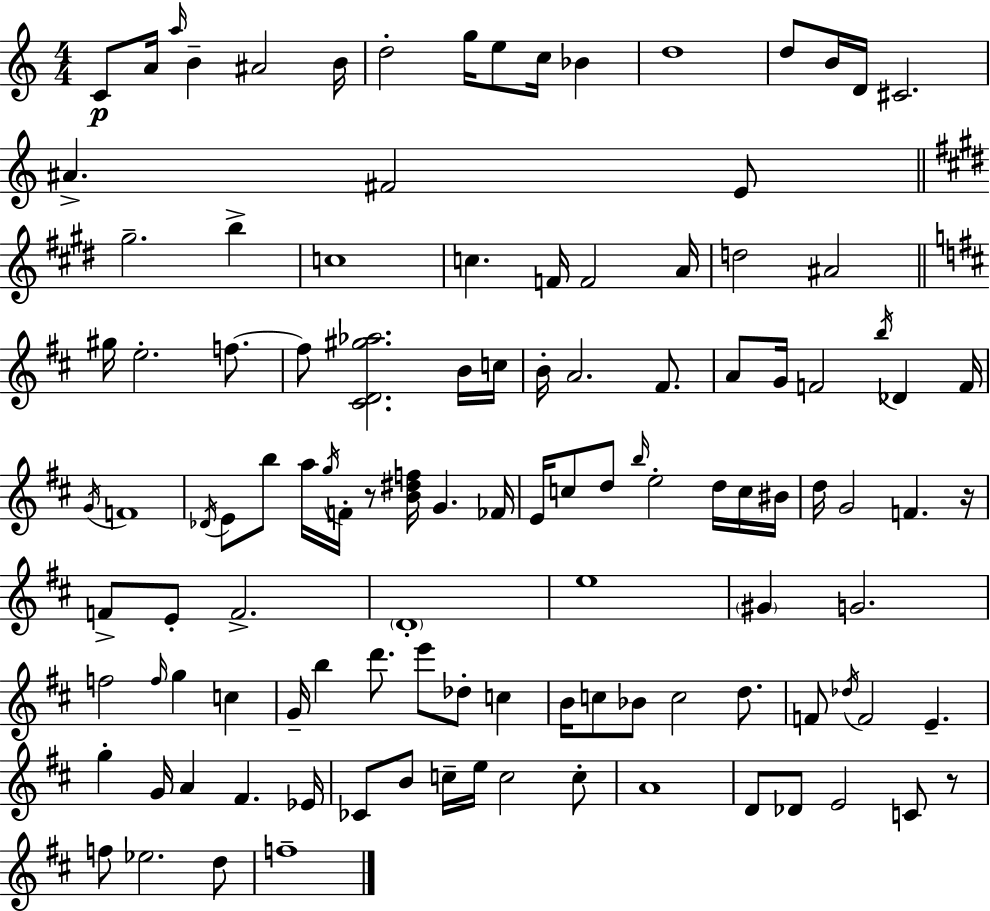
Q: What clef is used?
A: treble